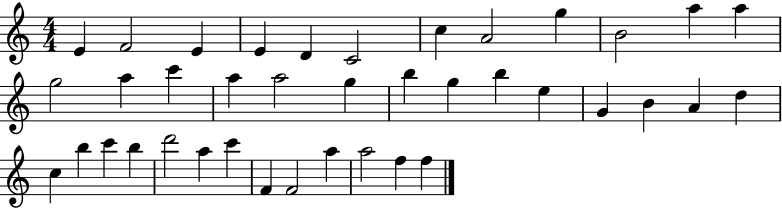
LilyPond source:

{
  \clef treble
  \numericTimeSignature
  \time 4/4
  \key c \major
  e'4 f'2 e'4 | e'4 d'4 c'2 | c''4 a'2 g''4 | b'2 a''4 a''4 | \break g''2 a''4 c'''4 | a''4 a''2 g''4 | b''4 g''4 b''4 e''4 | g'4 b'4 a'4 d''4 | \break c''4 b''4 c'''4 b''4 | d'''2 a''4 c'''4 | f'4 f'2 a''4 | a''2 f''4 f''4 | \break \bar "|."
}